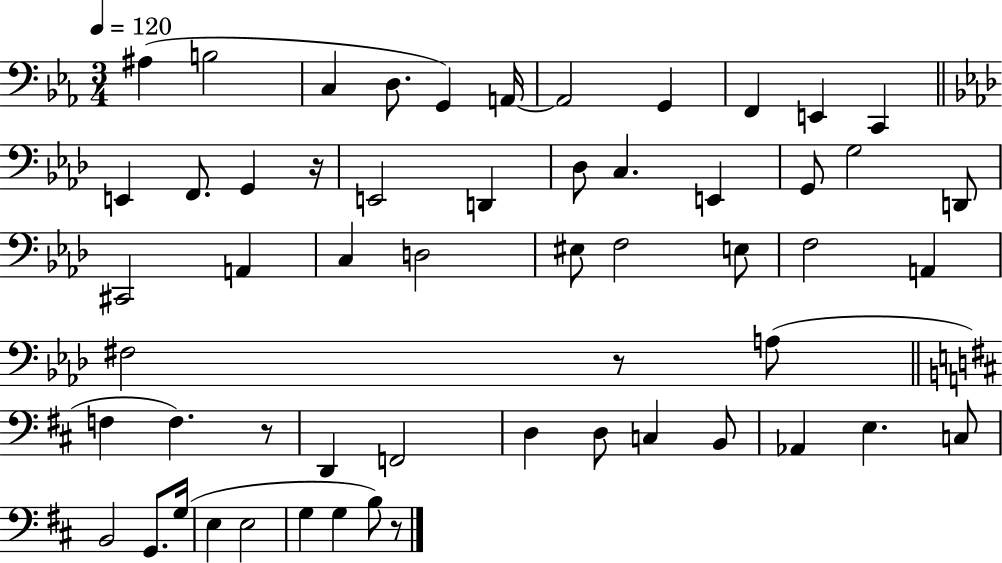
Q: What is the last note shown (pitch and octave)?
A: B3